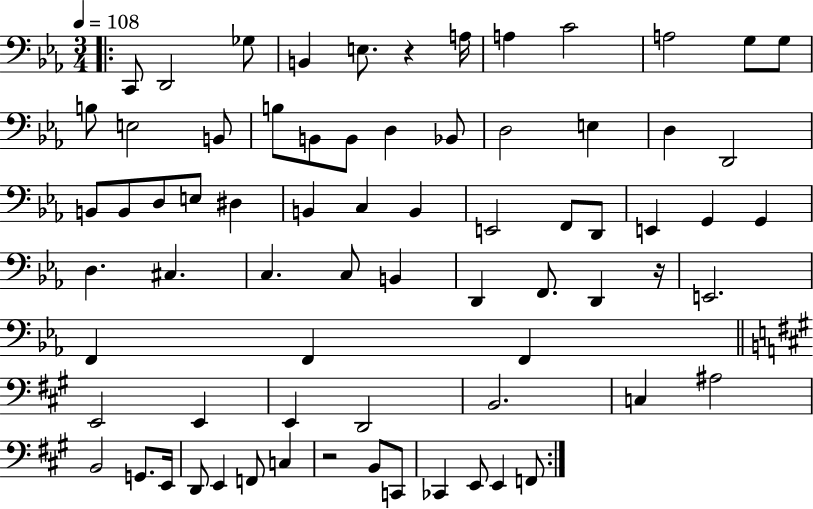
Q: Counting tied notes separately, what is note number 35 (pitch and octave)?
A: E2